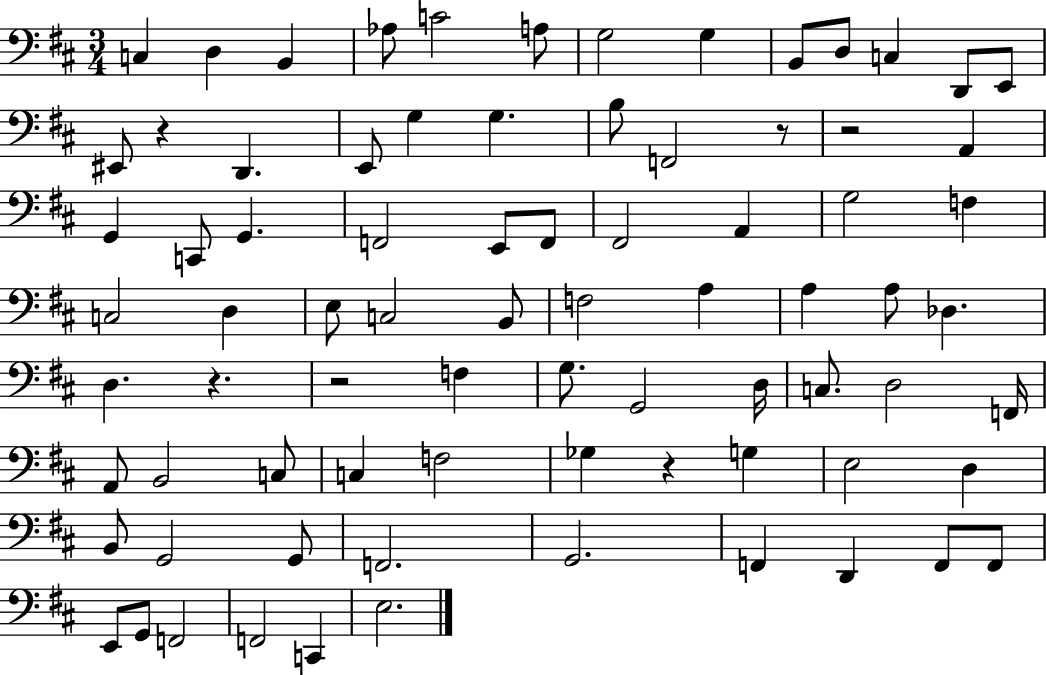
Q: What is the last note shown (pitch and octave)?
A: E3